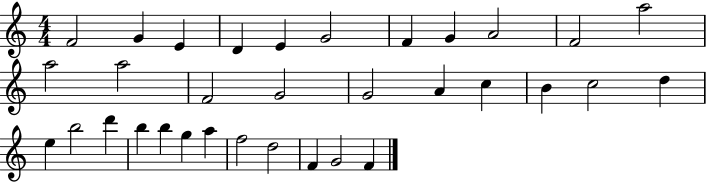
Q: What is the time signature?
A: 4/4